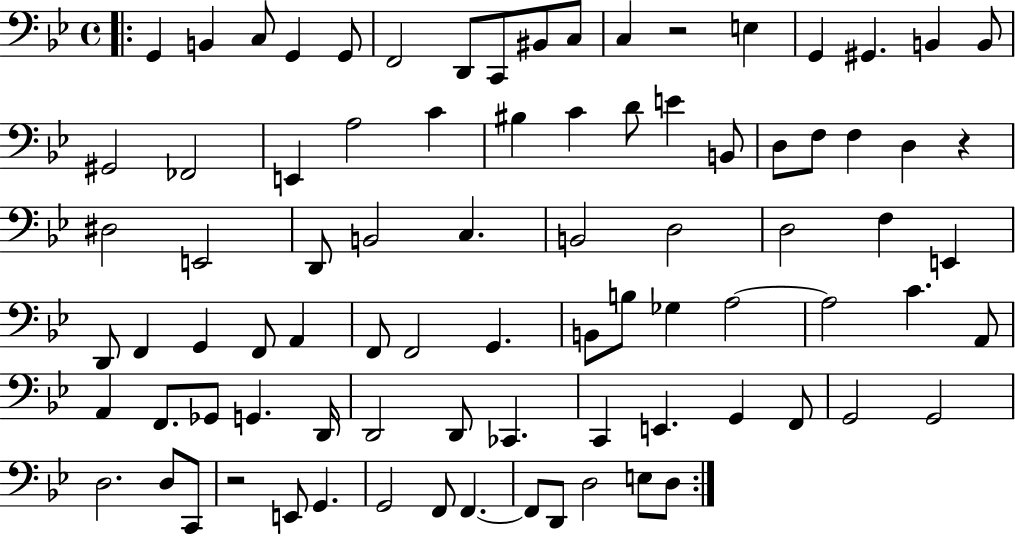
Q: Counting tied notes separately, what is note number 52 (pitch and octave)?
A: A3